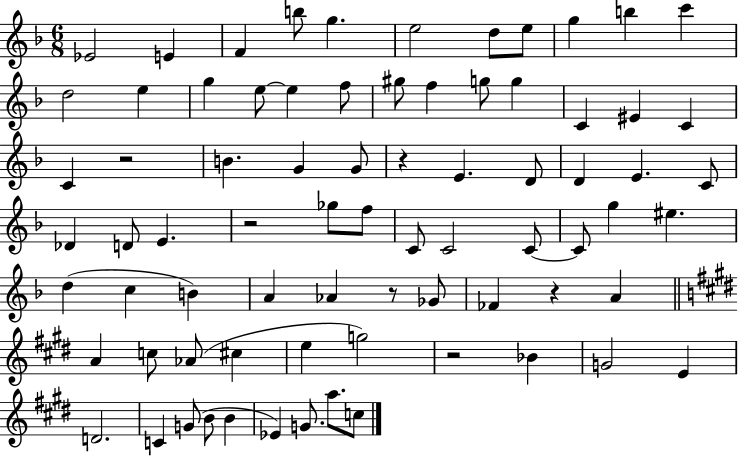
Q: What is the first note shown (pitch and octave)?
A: Eb4